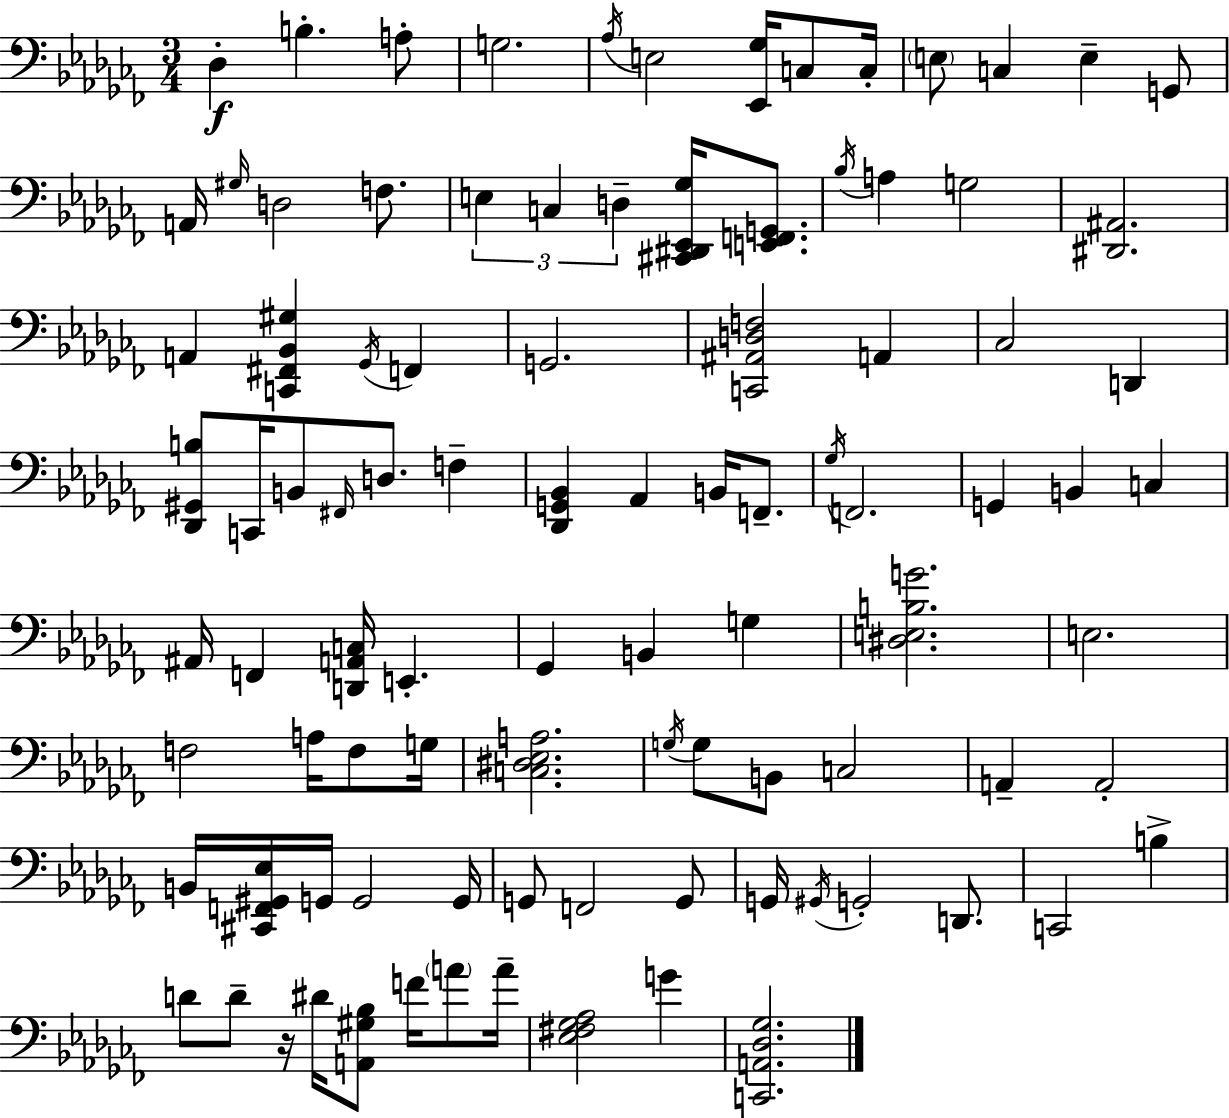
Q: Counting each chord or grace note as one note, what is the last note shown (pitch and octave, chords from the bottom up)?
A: [C2,A2,Db3,Gb3]